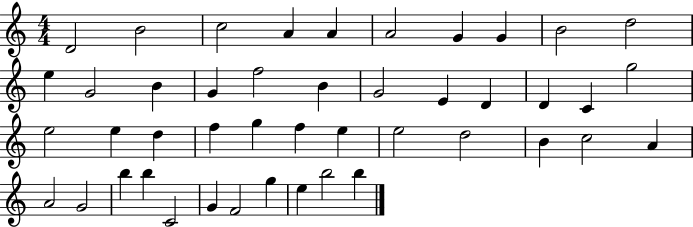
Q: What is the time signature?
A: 4/4